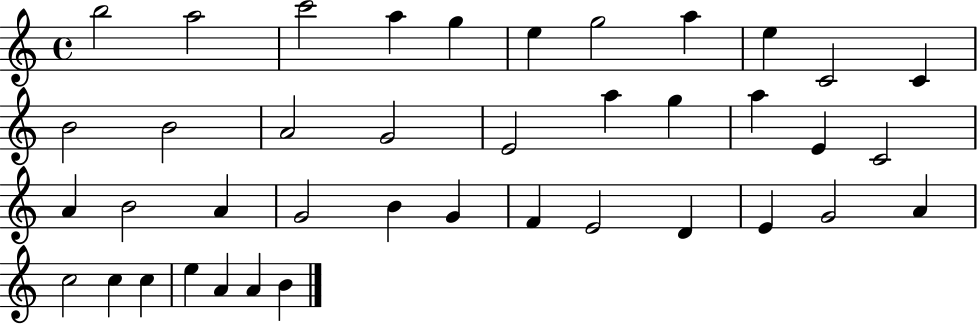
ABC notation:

X:1
T:
M:C
L:1/8
K:C
b4 a4 | c'4 a2 g2 | e2 g4 a2 | e2 C4 C2 |
B4 B4 | A4 G4 | E4 a2 g2 | a2 E2 C4 |
A2 B4 A2 | G4 B2 G2 | F2 E4 D2 | E2 G4 A2 |
c4 c2 c2 | e2 A2 A2 B2 |]